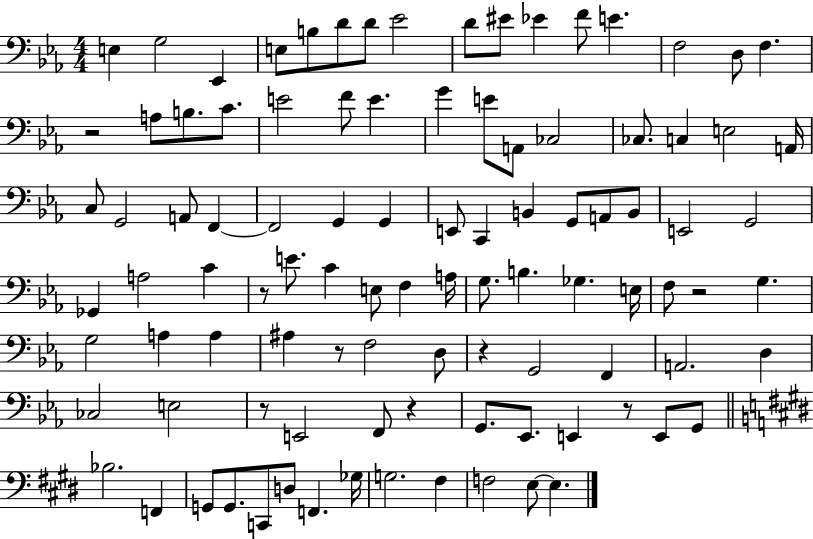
E3/q G3/h Eb2/q E3/e B3/e D4/e D4/e Eb4/h D4/e E#4/e Eb4/q F4/e E4/q. F3/h D3/e F3/q. R/h A3/e B3/e. C4/e. E4/h F4/e E4/q. G4/q E4/e A2/e Cb3/h Cb3/e. C3/q E3/h A2/s C3/e G2/h A2/e F2/q F2/h G2/q G2/q E2/e C2/q B2/q G2/e A2/e B2/e E2/h G2/h Gb2/q A3/h C4/q R/e E4/e. C4/q E3/e F3/q A3/s G3/e. B3/q. Gb3/q. E3/s F3/e R/h G3/q. G3/h A3/q A3/q A#3/q R/e F3/h D3/e R/q G2/h F2/q A2/h. D3/q Cb3/h E3/h R/e E2/h F2/e R/q G2/e. Eb2/e. E2/q R/e E2/e G2/e Bb3/h. F2/q G2/e G2/e. C2/e D3/e F2/q. Gb3/s G3/h. F#3/q F3/h E3/e E3/q.